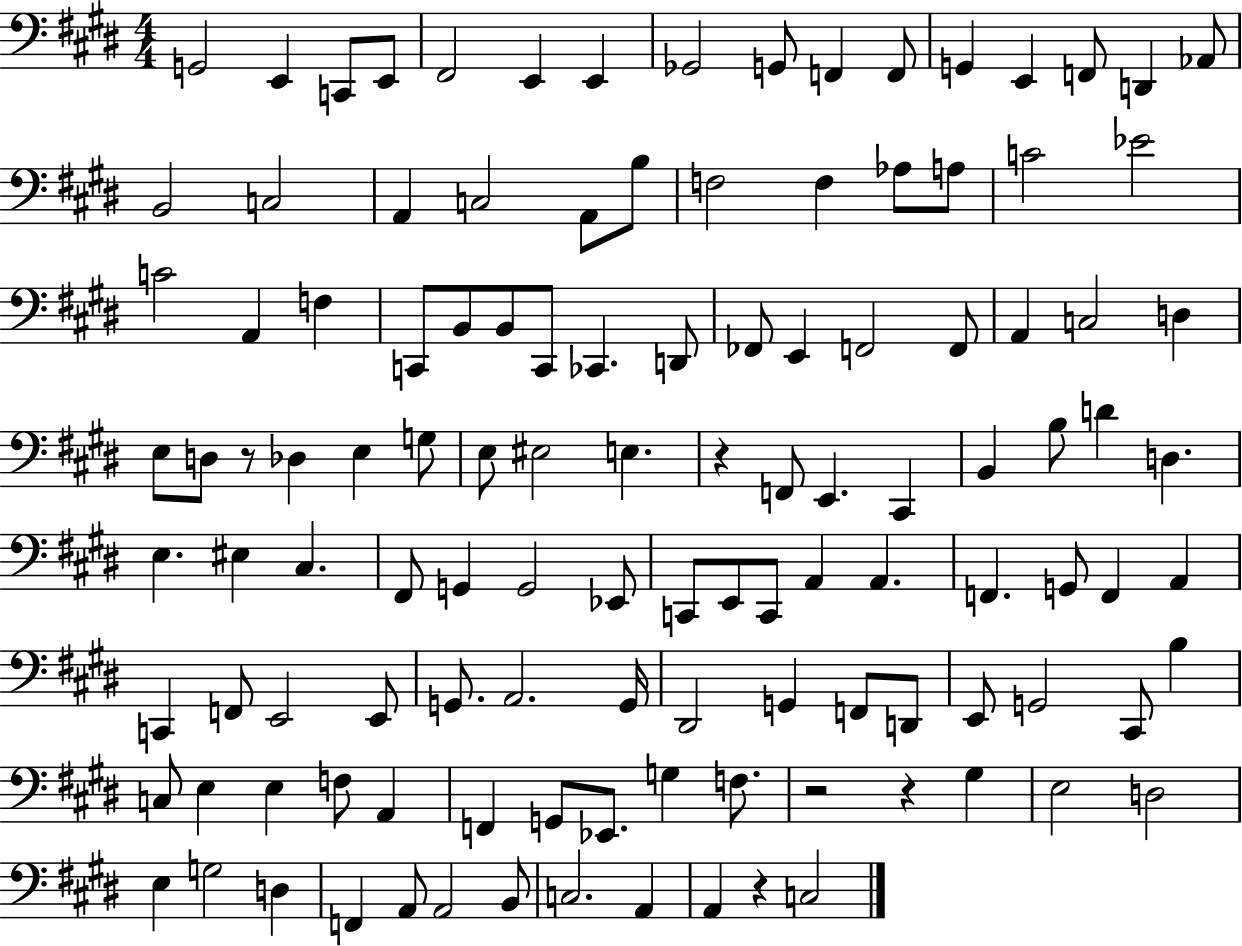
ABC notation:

X:1
T:
M:4/4
L:1/8
K:E clef=bass
=G,,4 E,,2 =C,, E,, | F,,4 E,,2 E,,2 | _G,,4 =G,, =F,,2 =F,, | =G,,2 E,,2 =F,, =D,,2 _A,, |
B,,4 =C,4 | A,,2 =C,4 A,, B, | =F,4 =F,2 _A, =A, | =C4 _E4 |
=C4 A,,2 =F,2 | =C,, B,, B,, =C,, _C,,3 =D,, | _F,, E,,2 =F,,4 =F,, | A,,2 =C,4 =D,2 |
E, =D, z _D,2 E,2 =G, | E, ^E,4 =E,3 | z2 =F,, E,,3 C,,2 | B,,2 B, =D2 =D,3 |
E,3 ^E,2 C,3 | F,, =G,,2 =G,,4 _E,, | =C,, E,, =C,, A,,2 A,,3 | =F,,3 =G,, =F,,2 A,,2 |
=C,,2 =F,, E,,4 E,, | =G,,3/2 A,,6 =G,,/2 | D,,4 =G,,2 =F,, =D,, | E,, =G,,4 C,, B,2 |
=C, E,2 E,2 =F, A,,2 | =F,,2 =G,, _E,,3/2 =G,2 =F,3/2 | z4 z2 G,2 | E,4 =D,4 |
E,2 =G,4 =D,2 | =F,,2 A,, A,,4 B,, | =C,6 A,,2 | A,,2 z2 =C,4 |]